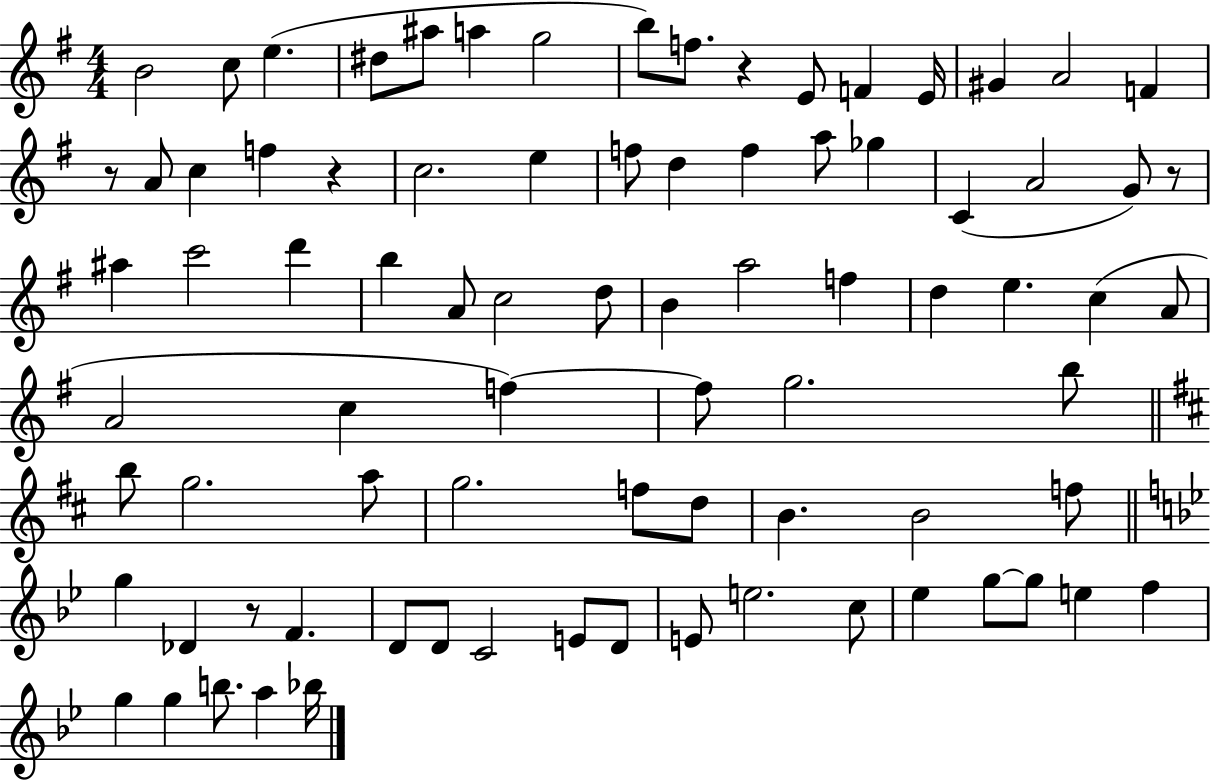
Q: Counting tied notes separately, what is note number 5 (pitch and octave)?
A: A#5